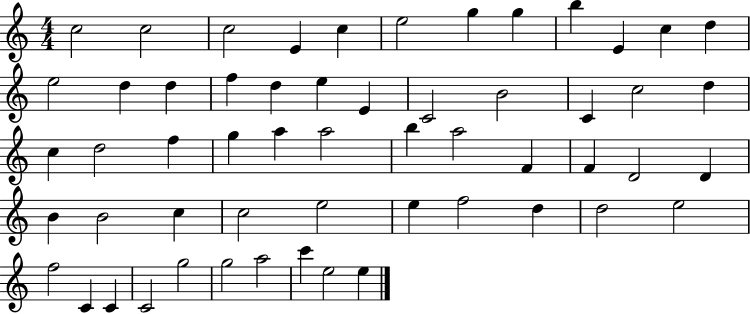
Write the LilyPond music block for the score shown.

{
  \clef treble
  \numericTimeSignature
  \time 4/4
  \key c \major
  c''2 c''2 | c''2 e'4 c''4 | e''2 g''4 g''4 | b''4 e'4 c''4 d''4 | \break e''2 d''4 d''4 | f''4 d''4 e''4 e'4 | c'2 b'2 | c'4 c''2 d''4 | \break c''4 d''2 f''4 | g''4 a''4 a''2 | b''4 a''2 f'4 | f'4 d'2 d'4 | \break b'4 b'2 c''4 | c''2 e''2 | e''4 f''2 d''4 | d''2 e''2 | \break f''2 c'4 c'4 | c'2 g''2 | g''2 a''2 | c'''4 e''2 e''4 | \break \bar "|."
}